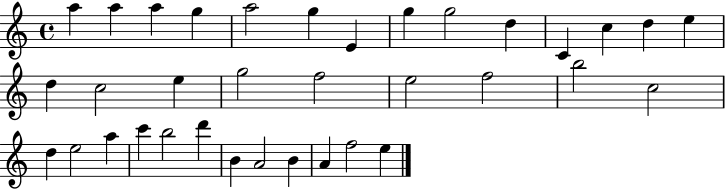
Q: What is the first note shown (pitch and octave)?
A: A5